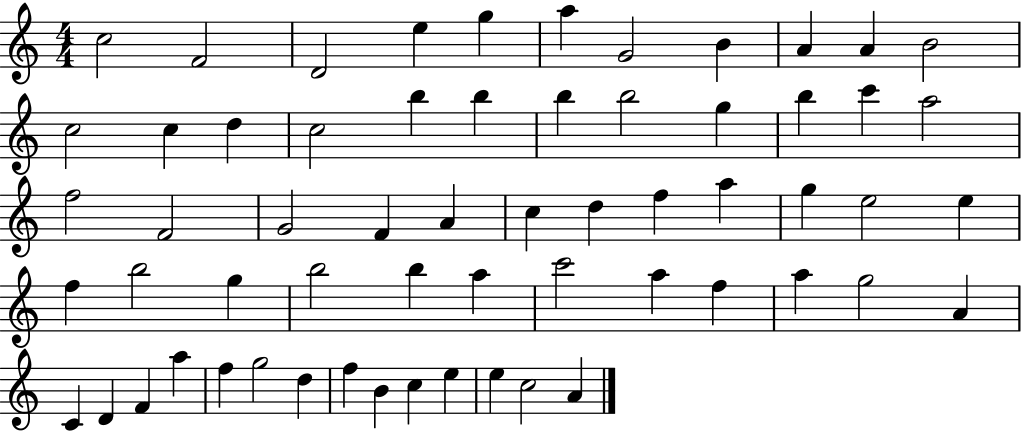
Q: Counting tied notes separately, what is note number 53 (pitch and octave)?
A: G5